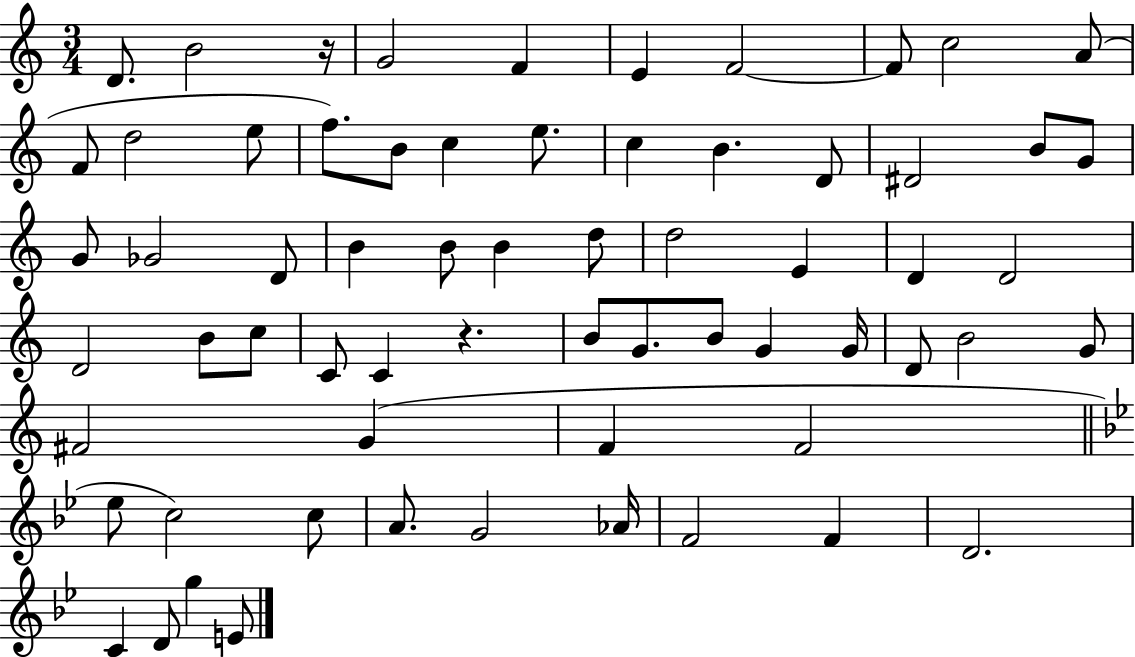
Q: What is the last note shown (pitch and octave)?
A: E4